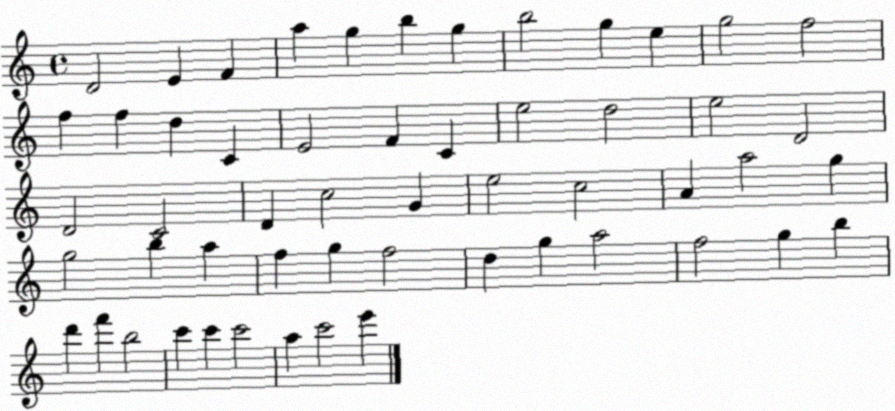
X:1
T:
M:C
L:1/8
K:C
D4 E2 F2 | a2 g2 b2 g2 | b4 g2 e2 | g4 f4 |
f2 f2 d2 C2 | E4 F2 C2 | e4 d4 | e4 D4 |
D4 C4 | D2 c4 G2 | e4 c4 | A2 a4 g2 |
g4 b2 a2 | f2 g2 f4 | d2 g2 a4 | f4 g2 b2 |
d'2 f'2 b4 | c'2 c'2 c'4 | a2 c'4 e'2 |]